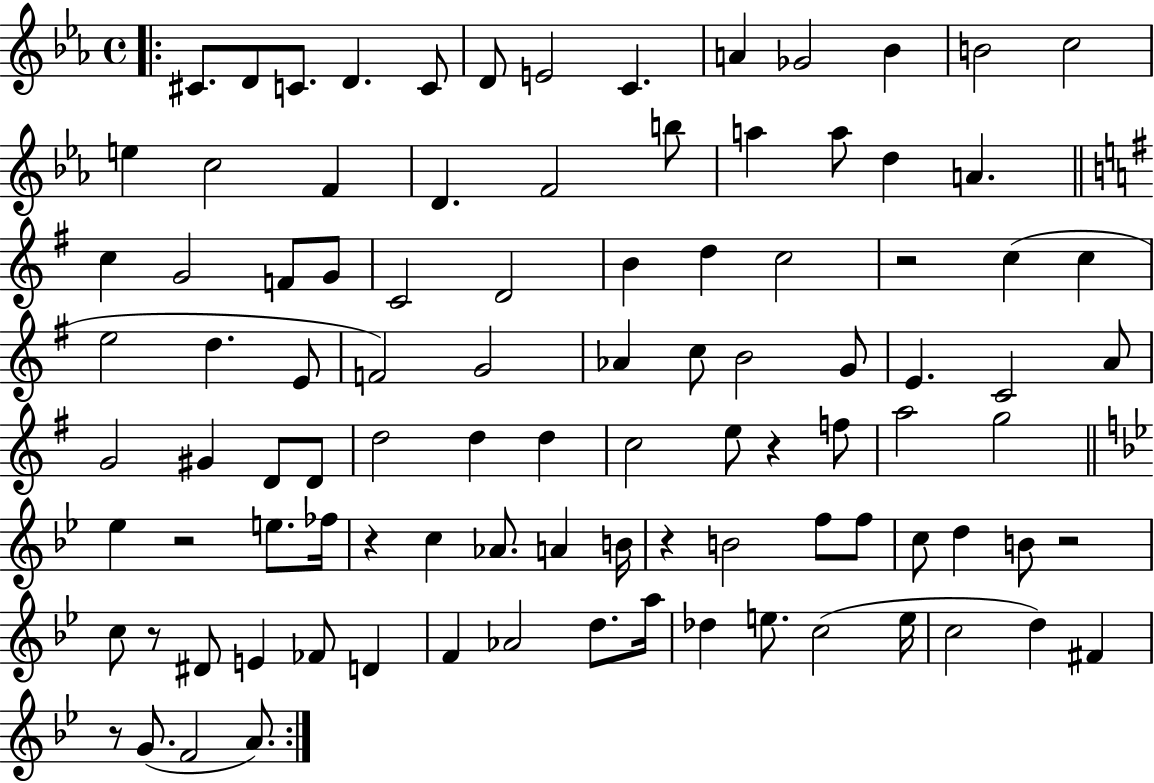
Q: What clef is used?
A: treble